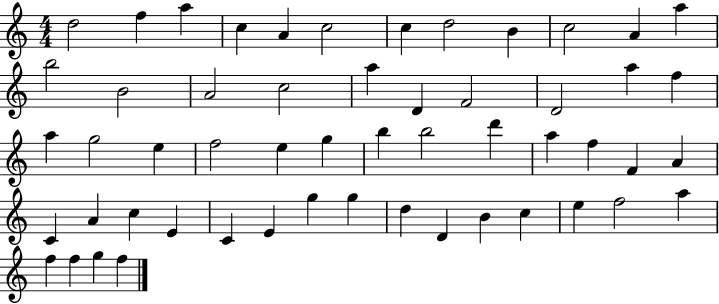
X:1
T:
M:4/4
L:1/8
K:C
d4 f2 a2 | c2 A2 c4 | c2 d4 B2 | c4 A2 a2 |
b4 B4 | A4 c4 | a2 D2 F4 | D4 a2 f2 |
a2 g4 e2 | f4 e2 g2 | b2 b4 d'2 | a2 f2 F2 A2 |
C2 A2 c2 E2 | C2 E2 g2 g2 | d2 D2 B2 c2 | e2 f4 a2 |
f2 f2 g2 f2 |]